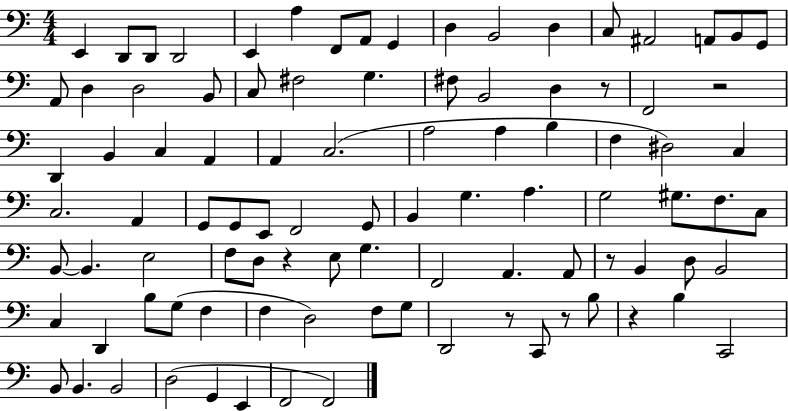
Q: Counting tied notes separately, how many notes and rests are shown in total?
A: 96